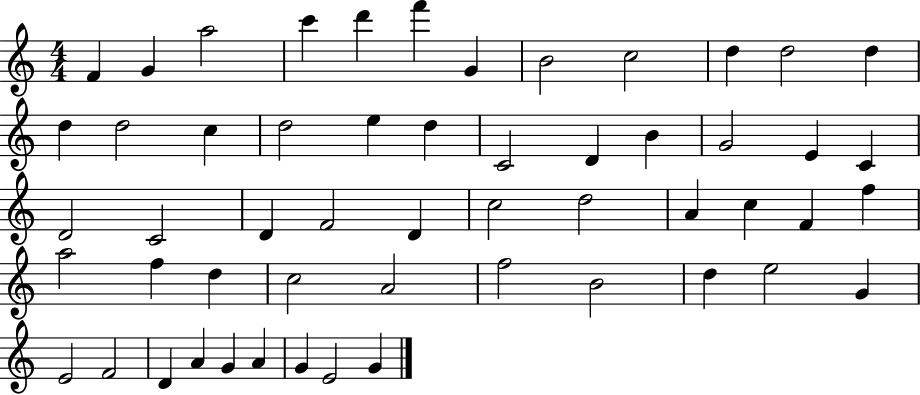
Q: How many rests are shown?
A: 0